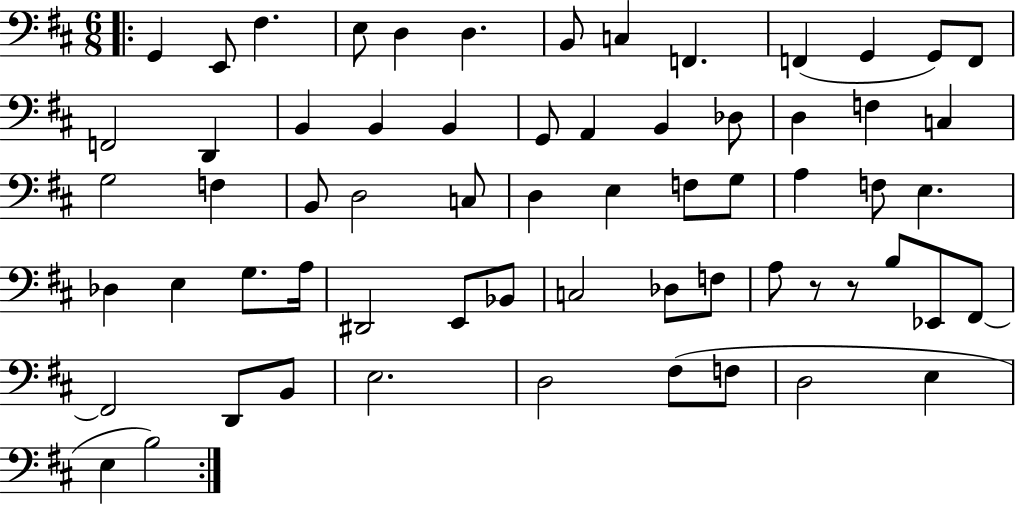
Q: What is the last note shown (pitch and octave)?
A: B3